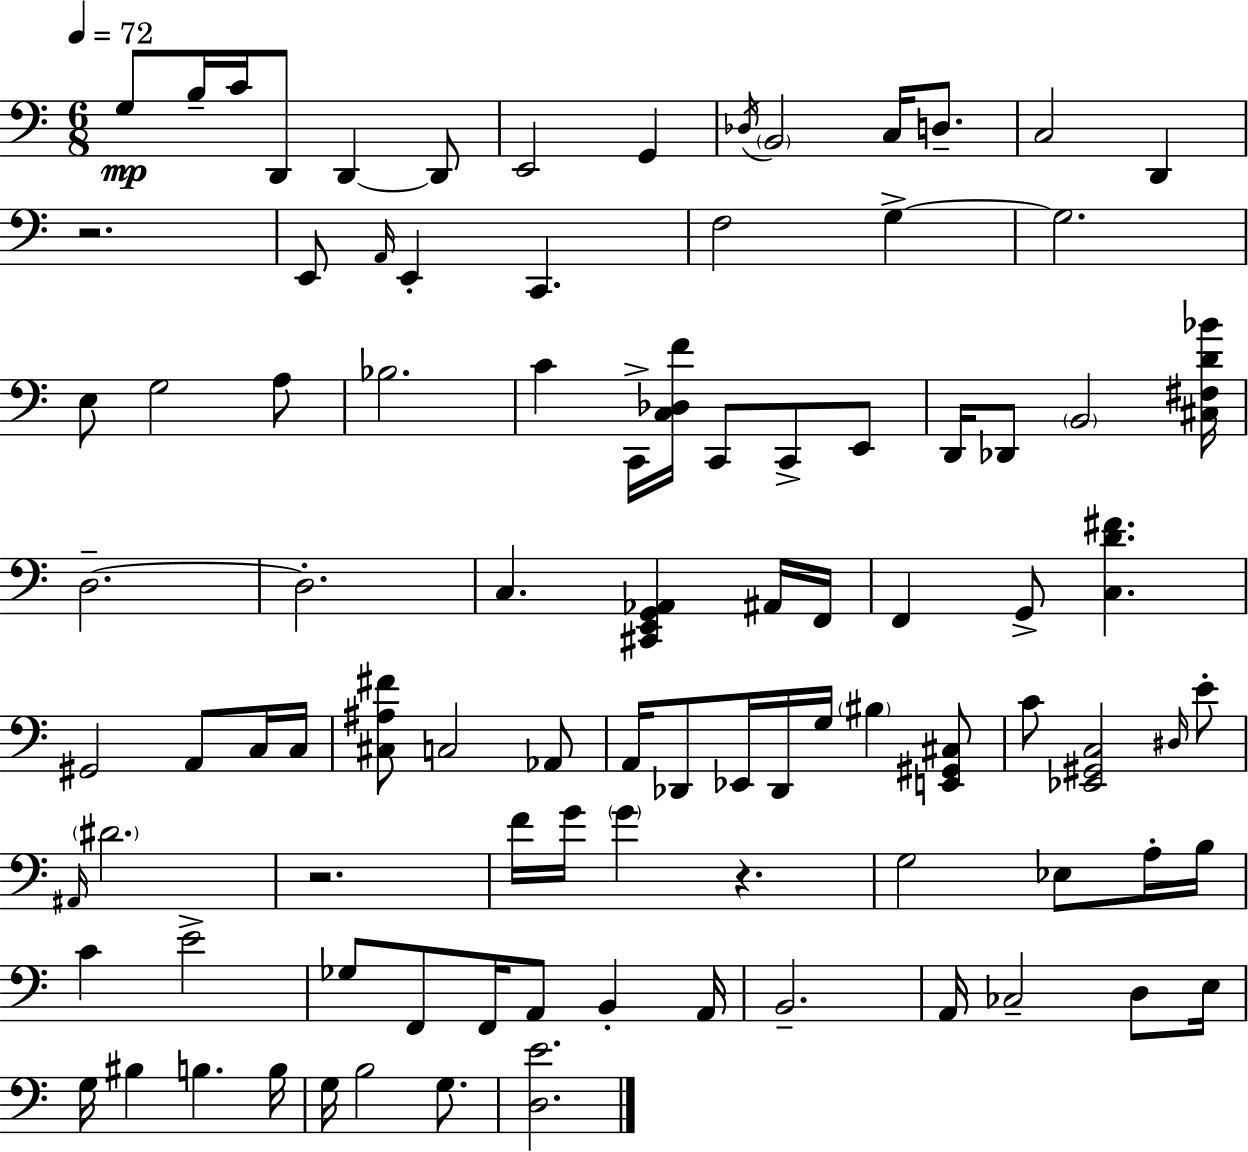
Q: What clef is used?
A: bass